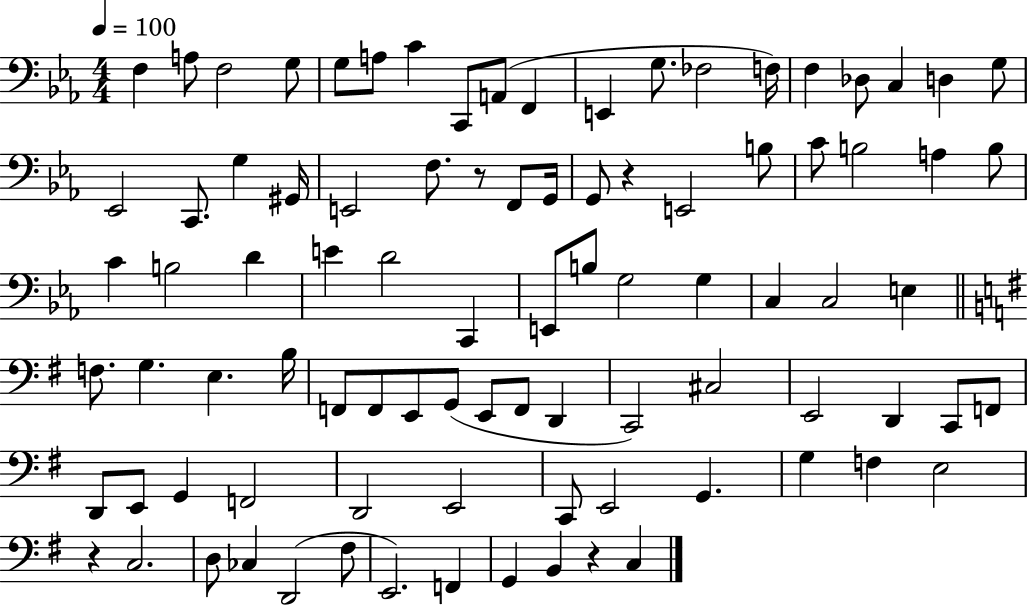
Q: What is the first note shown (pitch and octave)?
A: F3